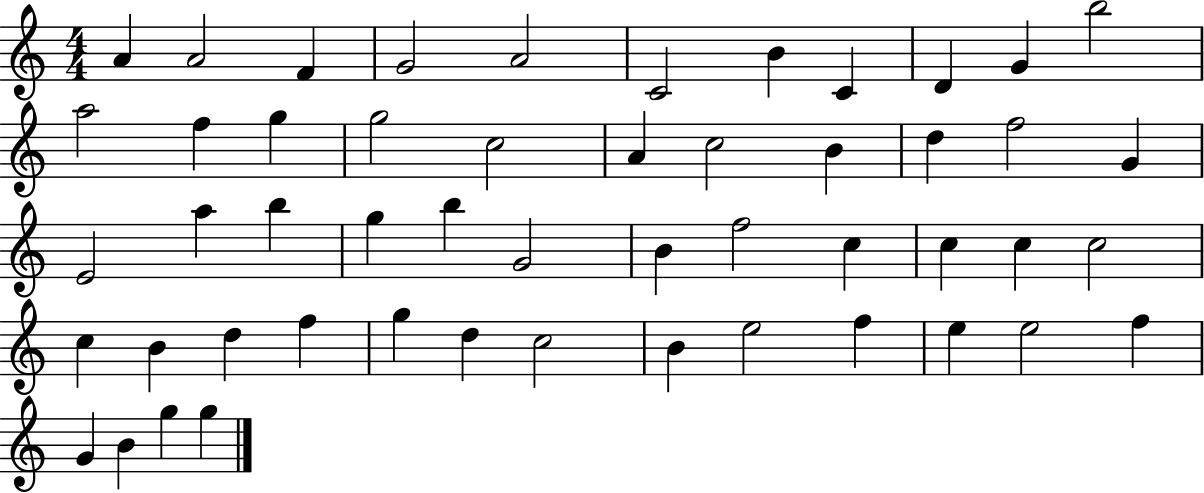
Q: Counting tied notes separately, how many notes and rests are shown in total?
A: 51